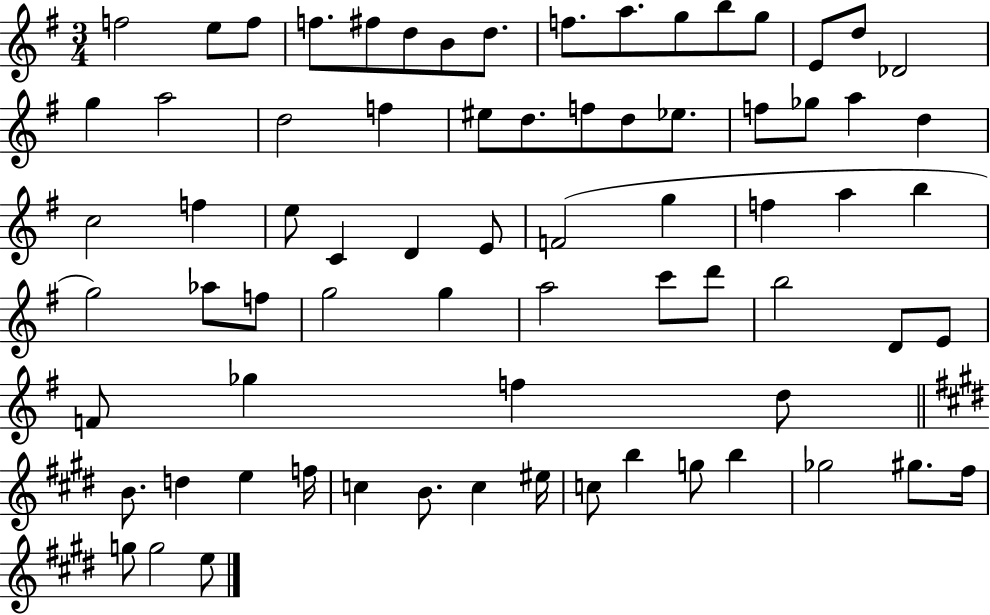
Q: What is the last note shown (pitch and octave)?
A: E5